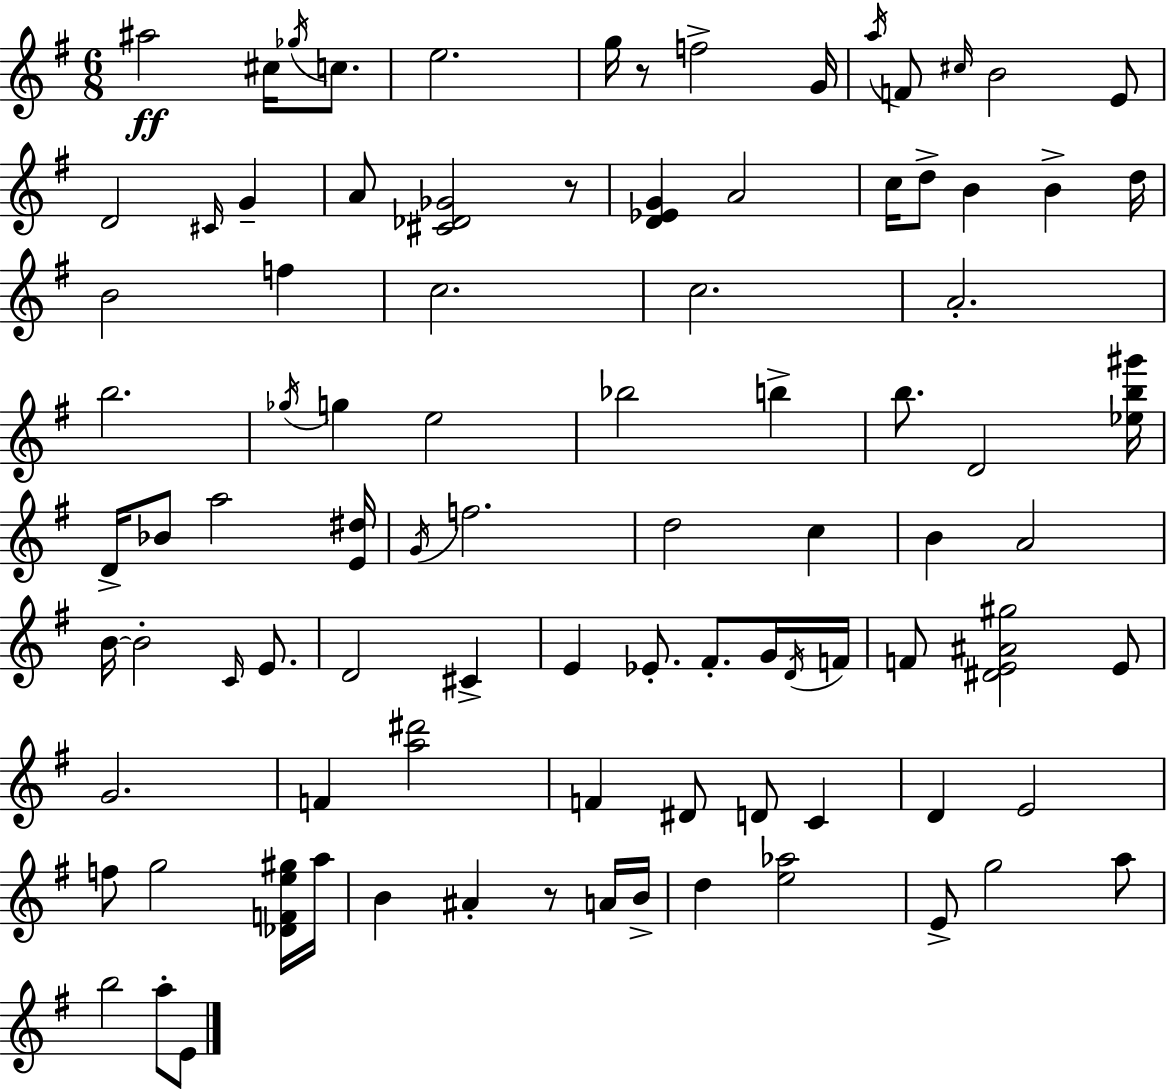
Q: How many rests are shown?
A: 3